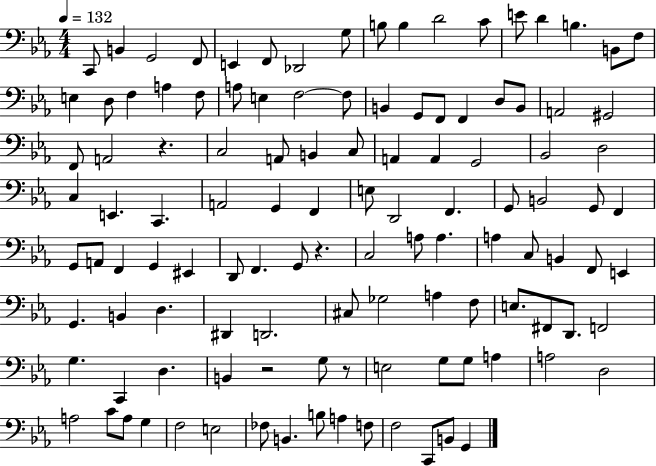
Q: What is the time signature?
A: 4/4